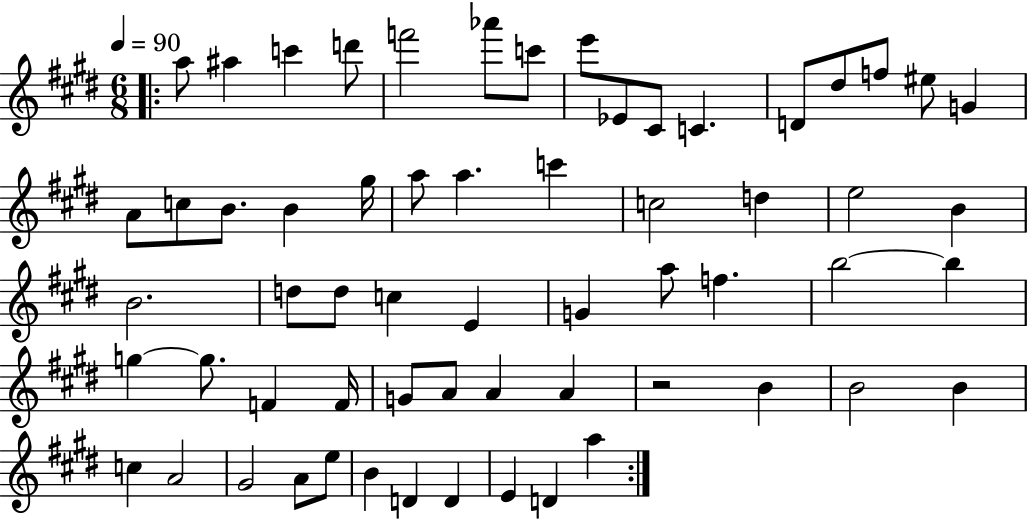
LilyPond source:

{
  \clef treble
  \numericTimeSignature
  \time 6/8
  \key e \major
  \tempo 4 = 90
  \repeat volta 2 { \bar ".|:" a''8 ais''4 c'''4 d'''8 | f'''2 aes'''8 c'''8 | e'''8 ees'8 cis'8 c'4. | d'8 dis''8 f''8 eis''8 g'4 | \break a'8 c''8 b'8. b'4 gis''16 | a''8 a''4. c'''4 | c''2 d''4 | e''2 b'4 | \break b'2. | d''8 d''8 c''4 e'4 | g'4 a''8 f''4. | b''2~ b''4 | \break g''4~ g''8. f'4 f'16 | g'8 a'8 a'4 a'4 | r2 b'4 | b'2 b'4 | \break c''4 a'2 | gis'2 a'8 e''8 | b'4 d'4 d'4 | e'4 d'4 a''4 | \break }
}